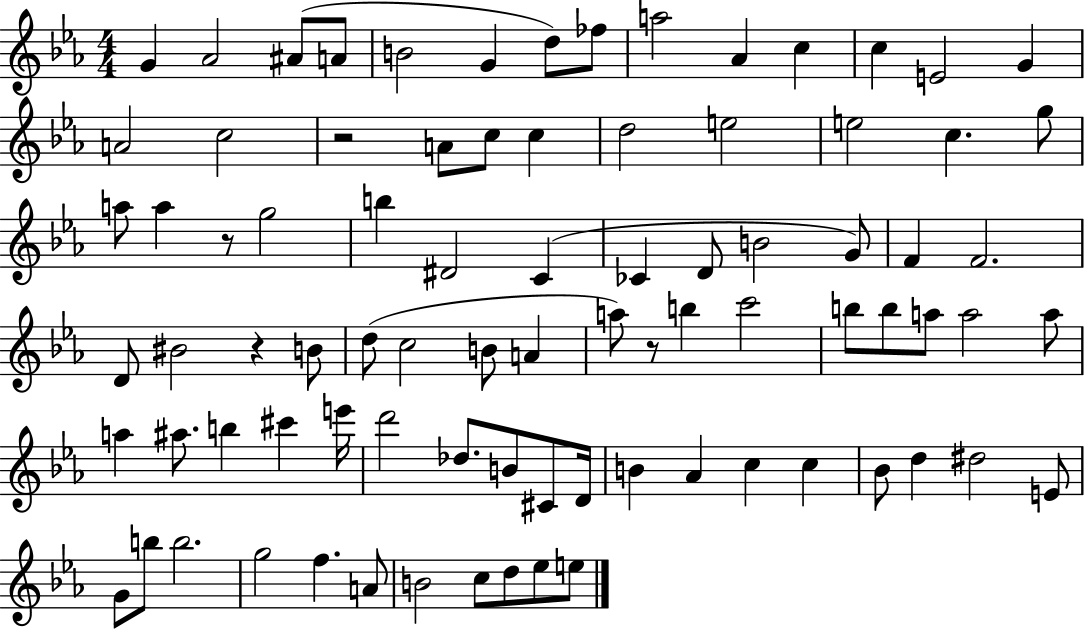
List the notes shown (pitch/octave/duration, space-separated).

G4/q Ab4/h A#4/e A4/e B4/h G4/q D5/e Fb5/e A5/h Ab4/q C5/q C5/q E4/h G4/q A4/h C5/h R/h A4/e C5/e C5/q D5/h E5/h E5/h C5/q. G5/e A5/e A5/q R/e G5/h B5/q D#4/h C4/q Cb4/q D4/e B4/h G4/e F4/q F4/h. D4/e B#4/h R/q B4/e D5/e C5/h B4/e A4/q A5/e R/e B5/q C6/h B5/e B5/e A5/e A5/h A5/e A5/q A#5/e. B5/q C#6/q E6/s D6/h Db5/e. B4/e C#4/e D4/s B4/q Ab4/q C5/q C5/q Bb4/e D5/q D#5/h E4/e G4/e B5/e B5/h. G5/h F5/q. A4/e B4/h C5/e D5/e Eb5/e E5/e